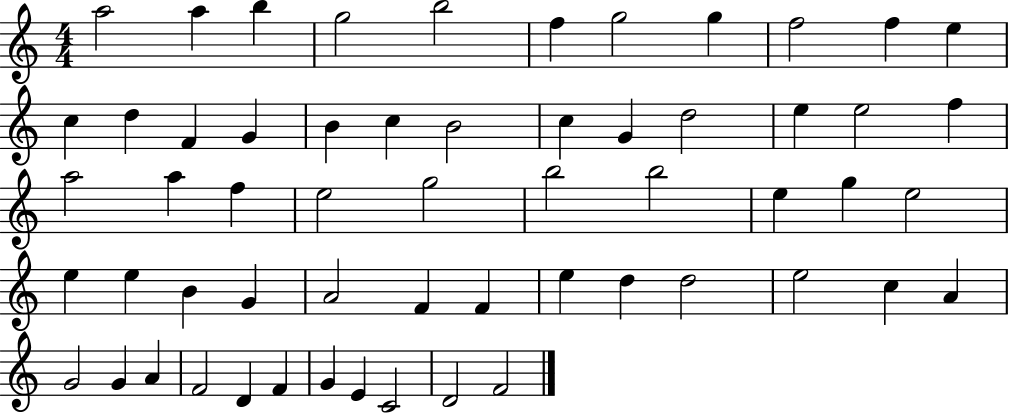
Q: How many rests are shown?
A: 0